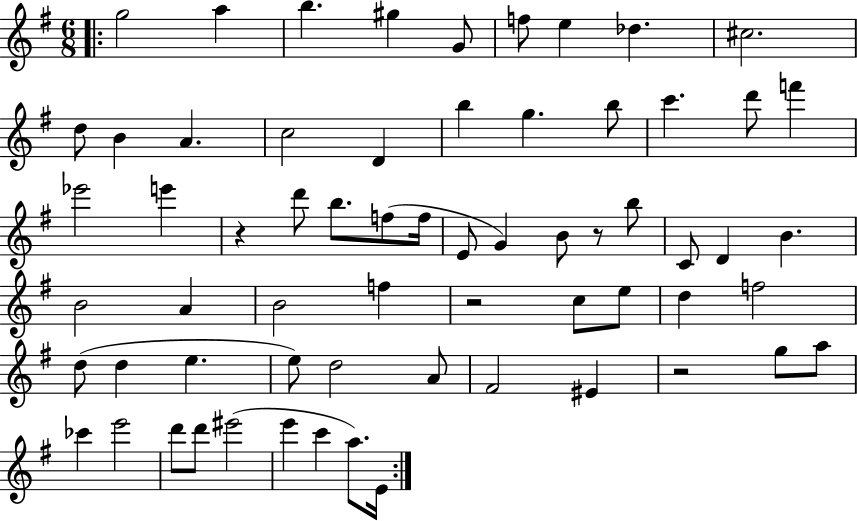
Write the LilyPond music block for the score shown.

{
  \clef treble
  \numericTimeSignature
  \time 6/8
  \key g \major
  \repeat volta 2 { \bar ".|:" g''2 a''4 | b''4. gis''4 g'8 | f''8 e''4 des''4. | cis''2. | \break d''8 b'4 a'4. | c''2 d'4 | b''4 g''4. b''8 | c'''4. d'''8 f'''4 | \break ees'''2 e'''4 | r4 d'''8 b''8. f''8( f''16 | e'8 g'4) b'8 r8 b''8 | c'8 d'4 b'4. | \break b'2 a'4 | b'2 f''4 | r2 c''8 e''8 | d''4 f''2 | \break d''8( d''4 e''4. | e''8) d''2 a'8 | fis'2 eis'4 | r2 g''8 a''8 | \break ces'''4 e'''2 | d'''8 d'''8 eis'''2( | e'''4 c'''4 a''8.) e'16 | }
}